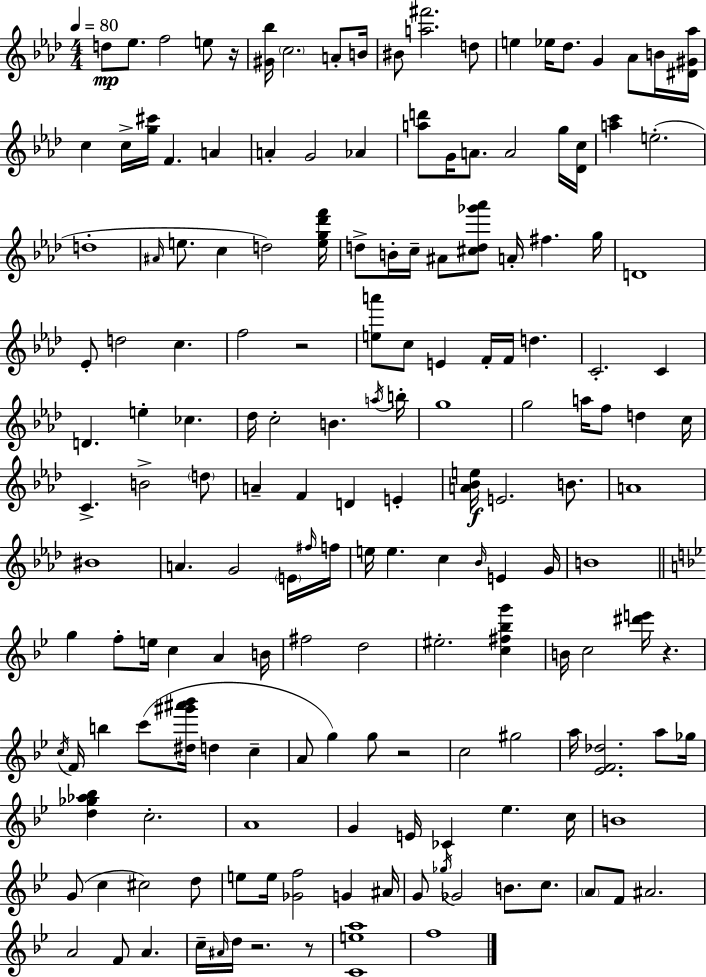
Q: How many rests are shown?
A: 6